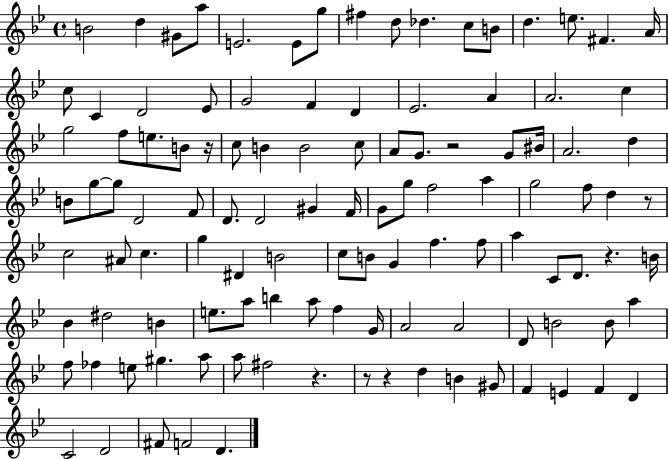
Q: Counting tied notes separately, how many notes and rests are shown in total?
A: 113